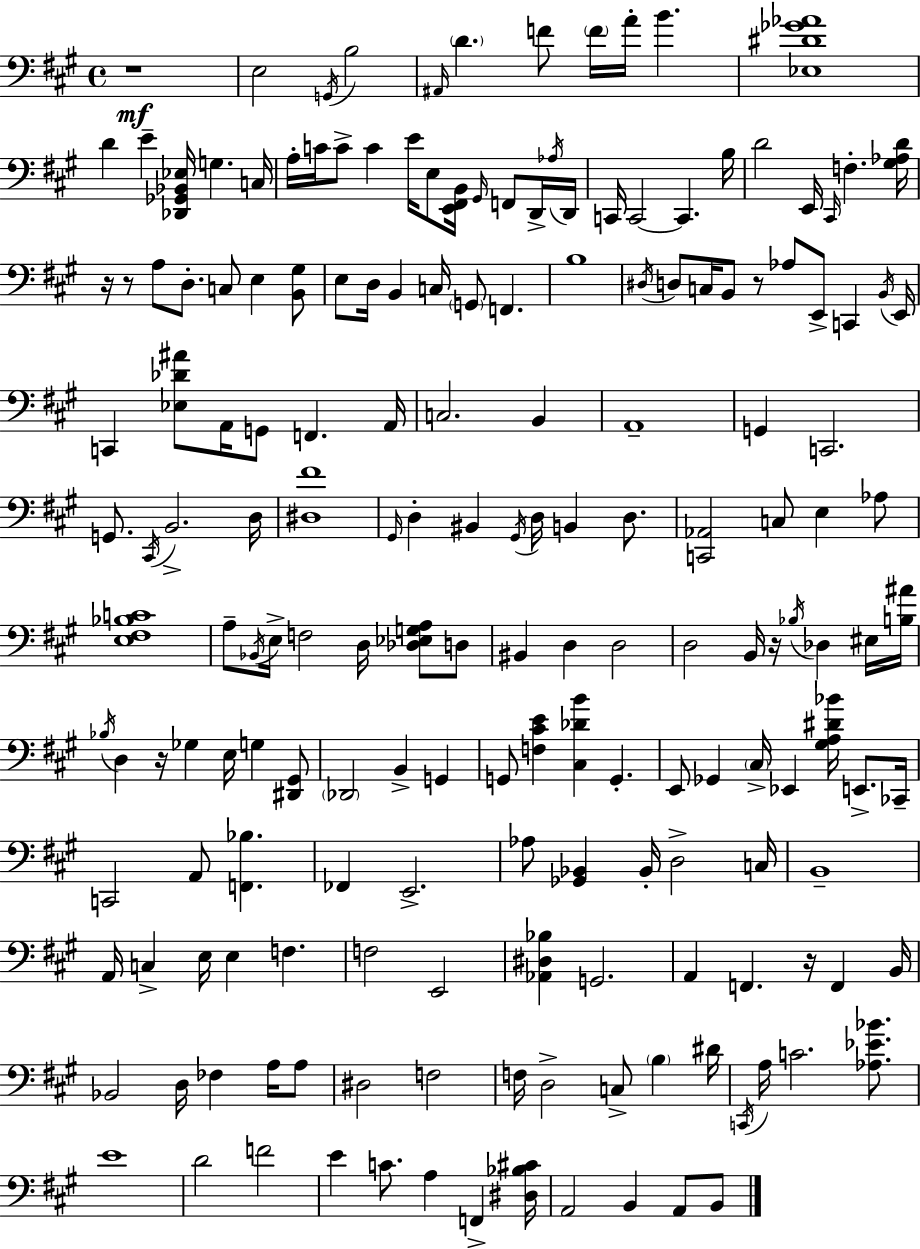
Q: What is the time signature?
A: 4/4